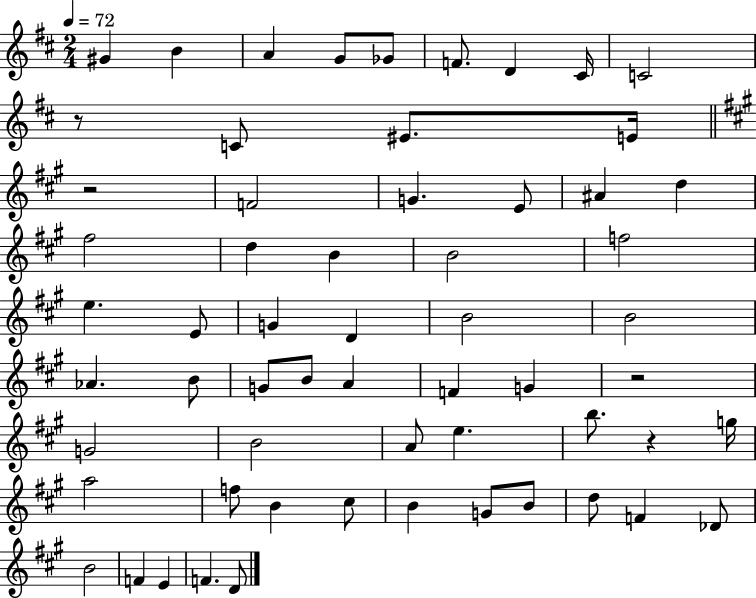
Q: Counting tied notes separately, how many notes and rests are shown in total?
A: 60